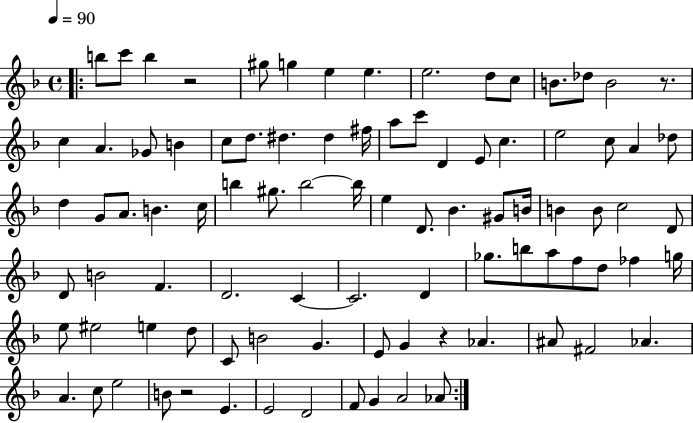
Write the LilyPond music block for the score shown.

{
  \clef treble
  \time 4/4
  \defaultTimeSignature
  \key f \major
  \tempo 4 = 90
  \repeat volta 2 { \bar ".|:" b''8 c'''8 b''4 r2 | gis''8 g''4 e''4 e''4. | e''2. d''8 c''8 | b'8. des''8 b'2 r8. | \break c''4 a'4. ges'8 b'4 | c''8 d''8. dis''4. dis''4 fis''16 | a''8 c'''8 d'4 e'8 c''4. | e''2 c''8 a'4 des''8 | \break d''4 g'8 a'8. b'4. c''16 | b''4 gis''8. b''2~ b''16 | e''4 d'8. bes'4. gis'8 b'16 | b'4 b'8 c''2 d'8 | \break d'8 b'2 f'4. | d'2. c'4~ | c'2. d'4 | ges''8. b''8 a''8 f''8 d''8 fes''4 g''16 | \break e''8 eis''2 e''4 d''8 | c'8 b'2 g'4. | e'8 g'4 r4 aes'4. | ais'8 fis'2 aes'4. | \break a'4. c''8 e''2 | b'8 r2 e'4. | e'2 d'2 | f'8 g'4 a'2 aes'8 | \break }
}